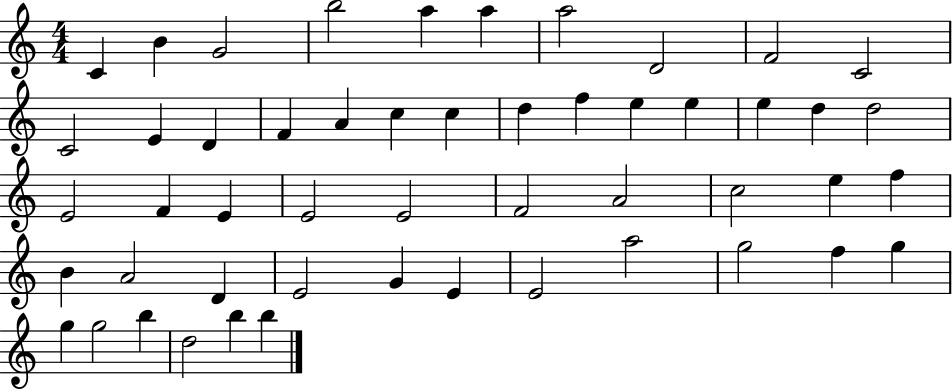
X:1
T:
M:4/4
L:1/8
K:C
C2 B2 G4 | b4 a2 a2 | a4 D4 | F4 C4 |
C4 E2 D2 | F2 A2 c2 c2 | d2 f2 e2 e2 | e2 d2 d4 |
E4 F2 E2 | E4 E4 | F4 A4 | c4 e2 f2 |
B2 A4 D2 | E4 G2 E2 | E4 a4 | g4 f2 g2 |
g2 g4 b2 | d4 b2 b2 |]